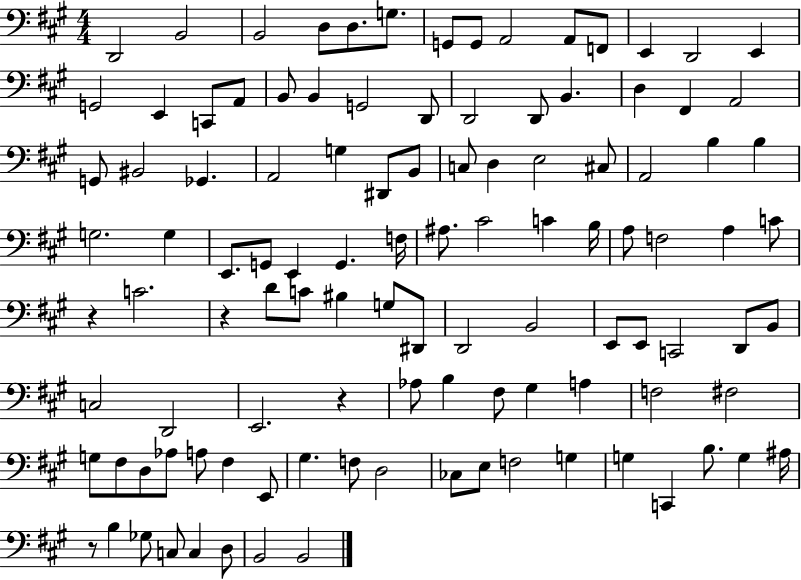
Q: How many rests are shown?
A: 4